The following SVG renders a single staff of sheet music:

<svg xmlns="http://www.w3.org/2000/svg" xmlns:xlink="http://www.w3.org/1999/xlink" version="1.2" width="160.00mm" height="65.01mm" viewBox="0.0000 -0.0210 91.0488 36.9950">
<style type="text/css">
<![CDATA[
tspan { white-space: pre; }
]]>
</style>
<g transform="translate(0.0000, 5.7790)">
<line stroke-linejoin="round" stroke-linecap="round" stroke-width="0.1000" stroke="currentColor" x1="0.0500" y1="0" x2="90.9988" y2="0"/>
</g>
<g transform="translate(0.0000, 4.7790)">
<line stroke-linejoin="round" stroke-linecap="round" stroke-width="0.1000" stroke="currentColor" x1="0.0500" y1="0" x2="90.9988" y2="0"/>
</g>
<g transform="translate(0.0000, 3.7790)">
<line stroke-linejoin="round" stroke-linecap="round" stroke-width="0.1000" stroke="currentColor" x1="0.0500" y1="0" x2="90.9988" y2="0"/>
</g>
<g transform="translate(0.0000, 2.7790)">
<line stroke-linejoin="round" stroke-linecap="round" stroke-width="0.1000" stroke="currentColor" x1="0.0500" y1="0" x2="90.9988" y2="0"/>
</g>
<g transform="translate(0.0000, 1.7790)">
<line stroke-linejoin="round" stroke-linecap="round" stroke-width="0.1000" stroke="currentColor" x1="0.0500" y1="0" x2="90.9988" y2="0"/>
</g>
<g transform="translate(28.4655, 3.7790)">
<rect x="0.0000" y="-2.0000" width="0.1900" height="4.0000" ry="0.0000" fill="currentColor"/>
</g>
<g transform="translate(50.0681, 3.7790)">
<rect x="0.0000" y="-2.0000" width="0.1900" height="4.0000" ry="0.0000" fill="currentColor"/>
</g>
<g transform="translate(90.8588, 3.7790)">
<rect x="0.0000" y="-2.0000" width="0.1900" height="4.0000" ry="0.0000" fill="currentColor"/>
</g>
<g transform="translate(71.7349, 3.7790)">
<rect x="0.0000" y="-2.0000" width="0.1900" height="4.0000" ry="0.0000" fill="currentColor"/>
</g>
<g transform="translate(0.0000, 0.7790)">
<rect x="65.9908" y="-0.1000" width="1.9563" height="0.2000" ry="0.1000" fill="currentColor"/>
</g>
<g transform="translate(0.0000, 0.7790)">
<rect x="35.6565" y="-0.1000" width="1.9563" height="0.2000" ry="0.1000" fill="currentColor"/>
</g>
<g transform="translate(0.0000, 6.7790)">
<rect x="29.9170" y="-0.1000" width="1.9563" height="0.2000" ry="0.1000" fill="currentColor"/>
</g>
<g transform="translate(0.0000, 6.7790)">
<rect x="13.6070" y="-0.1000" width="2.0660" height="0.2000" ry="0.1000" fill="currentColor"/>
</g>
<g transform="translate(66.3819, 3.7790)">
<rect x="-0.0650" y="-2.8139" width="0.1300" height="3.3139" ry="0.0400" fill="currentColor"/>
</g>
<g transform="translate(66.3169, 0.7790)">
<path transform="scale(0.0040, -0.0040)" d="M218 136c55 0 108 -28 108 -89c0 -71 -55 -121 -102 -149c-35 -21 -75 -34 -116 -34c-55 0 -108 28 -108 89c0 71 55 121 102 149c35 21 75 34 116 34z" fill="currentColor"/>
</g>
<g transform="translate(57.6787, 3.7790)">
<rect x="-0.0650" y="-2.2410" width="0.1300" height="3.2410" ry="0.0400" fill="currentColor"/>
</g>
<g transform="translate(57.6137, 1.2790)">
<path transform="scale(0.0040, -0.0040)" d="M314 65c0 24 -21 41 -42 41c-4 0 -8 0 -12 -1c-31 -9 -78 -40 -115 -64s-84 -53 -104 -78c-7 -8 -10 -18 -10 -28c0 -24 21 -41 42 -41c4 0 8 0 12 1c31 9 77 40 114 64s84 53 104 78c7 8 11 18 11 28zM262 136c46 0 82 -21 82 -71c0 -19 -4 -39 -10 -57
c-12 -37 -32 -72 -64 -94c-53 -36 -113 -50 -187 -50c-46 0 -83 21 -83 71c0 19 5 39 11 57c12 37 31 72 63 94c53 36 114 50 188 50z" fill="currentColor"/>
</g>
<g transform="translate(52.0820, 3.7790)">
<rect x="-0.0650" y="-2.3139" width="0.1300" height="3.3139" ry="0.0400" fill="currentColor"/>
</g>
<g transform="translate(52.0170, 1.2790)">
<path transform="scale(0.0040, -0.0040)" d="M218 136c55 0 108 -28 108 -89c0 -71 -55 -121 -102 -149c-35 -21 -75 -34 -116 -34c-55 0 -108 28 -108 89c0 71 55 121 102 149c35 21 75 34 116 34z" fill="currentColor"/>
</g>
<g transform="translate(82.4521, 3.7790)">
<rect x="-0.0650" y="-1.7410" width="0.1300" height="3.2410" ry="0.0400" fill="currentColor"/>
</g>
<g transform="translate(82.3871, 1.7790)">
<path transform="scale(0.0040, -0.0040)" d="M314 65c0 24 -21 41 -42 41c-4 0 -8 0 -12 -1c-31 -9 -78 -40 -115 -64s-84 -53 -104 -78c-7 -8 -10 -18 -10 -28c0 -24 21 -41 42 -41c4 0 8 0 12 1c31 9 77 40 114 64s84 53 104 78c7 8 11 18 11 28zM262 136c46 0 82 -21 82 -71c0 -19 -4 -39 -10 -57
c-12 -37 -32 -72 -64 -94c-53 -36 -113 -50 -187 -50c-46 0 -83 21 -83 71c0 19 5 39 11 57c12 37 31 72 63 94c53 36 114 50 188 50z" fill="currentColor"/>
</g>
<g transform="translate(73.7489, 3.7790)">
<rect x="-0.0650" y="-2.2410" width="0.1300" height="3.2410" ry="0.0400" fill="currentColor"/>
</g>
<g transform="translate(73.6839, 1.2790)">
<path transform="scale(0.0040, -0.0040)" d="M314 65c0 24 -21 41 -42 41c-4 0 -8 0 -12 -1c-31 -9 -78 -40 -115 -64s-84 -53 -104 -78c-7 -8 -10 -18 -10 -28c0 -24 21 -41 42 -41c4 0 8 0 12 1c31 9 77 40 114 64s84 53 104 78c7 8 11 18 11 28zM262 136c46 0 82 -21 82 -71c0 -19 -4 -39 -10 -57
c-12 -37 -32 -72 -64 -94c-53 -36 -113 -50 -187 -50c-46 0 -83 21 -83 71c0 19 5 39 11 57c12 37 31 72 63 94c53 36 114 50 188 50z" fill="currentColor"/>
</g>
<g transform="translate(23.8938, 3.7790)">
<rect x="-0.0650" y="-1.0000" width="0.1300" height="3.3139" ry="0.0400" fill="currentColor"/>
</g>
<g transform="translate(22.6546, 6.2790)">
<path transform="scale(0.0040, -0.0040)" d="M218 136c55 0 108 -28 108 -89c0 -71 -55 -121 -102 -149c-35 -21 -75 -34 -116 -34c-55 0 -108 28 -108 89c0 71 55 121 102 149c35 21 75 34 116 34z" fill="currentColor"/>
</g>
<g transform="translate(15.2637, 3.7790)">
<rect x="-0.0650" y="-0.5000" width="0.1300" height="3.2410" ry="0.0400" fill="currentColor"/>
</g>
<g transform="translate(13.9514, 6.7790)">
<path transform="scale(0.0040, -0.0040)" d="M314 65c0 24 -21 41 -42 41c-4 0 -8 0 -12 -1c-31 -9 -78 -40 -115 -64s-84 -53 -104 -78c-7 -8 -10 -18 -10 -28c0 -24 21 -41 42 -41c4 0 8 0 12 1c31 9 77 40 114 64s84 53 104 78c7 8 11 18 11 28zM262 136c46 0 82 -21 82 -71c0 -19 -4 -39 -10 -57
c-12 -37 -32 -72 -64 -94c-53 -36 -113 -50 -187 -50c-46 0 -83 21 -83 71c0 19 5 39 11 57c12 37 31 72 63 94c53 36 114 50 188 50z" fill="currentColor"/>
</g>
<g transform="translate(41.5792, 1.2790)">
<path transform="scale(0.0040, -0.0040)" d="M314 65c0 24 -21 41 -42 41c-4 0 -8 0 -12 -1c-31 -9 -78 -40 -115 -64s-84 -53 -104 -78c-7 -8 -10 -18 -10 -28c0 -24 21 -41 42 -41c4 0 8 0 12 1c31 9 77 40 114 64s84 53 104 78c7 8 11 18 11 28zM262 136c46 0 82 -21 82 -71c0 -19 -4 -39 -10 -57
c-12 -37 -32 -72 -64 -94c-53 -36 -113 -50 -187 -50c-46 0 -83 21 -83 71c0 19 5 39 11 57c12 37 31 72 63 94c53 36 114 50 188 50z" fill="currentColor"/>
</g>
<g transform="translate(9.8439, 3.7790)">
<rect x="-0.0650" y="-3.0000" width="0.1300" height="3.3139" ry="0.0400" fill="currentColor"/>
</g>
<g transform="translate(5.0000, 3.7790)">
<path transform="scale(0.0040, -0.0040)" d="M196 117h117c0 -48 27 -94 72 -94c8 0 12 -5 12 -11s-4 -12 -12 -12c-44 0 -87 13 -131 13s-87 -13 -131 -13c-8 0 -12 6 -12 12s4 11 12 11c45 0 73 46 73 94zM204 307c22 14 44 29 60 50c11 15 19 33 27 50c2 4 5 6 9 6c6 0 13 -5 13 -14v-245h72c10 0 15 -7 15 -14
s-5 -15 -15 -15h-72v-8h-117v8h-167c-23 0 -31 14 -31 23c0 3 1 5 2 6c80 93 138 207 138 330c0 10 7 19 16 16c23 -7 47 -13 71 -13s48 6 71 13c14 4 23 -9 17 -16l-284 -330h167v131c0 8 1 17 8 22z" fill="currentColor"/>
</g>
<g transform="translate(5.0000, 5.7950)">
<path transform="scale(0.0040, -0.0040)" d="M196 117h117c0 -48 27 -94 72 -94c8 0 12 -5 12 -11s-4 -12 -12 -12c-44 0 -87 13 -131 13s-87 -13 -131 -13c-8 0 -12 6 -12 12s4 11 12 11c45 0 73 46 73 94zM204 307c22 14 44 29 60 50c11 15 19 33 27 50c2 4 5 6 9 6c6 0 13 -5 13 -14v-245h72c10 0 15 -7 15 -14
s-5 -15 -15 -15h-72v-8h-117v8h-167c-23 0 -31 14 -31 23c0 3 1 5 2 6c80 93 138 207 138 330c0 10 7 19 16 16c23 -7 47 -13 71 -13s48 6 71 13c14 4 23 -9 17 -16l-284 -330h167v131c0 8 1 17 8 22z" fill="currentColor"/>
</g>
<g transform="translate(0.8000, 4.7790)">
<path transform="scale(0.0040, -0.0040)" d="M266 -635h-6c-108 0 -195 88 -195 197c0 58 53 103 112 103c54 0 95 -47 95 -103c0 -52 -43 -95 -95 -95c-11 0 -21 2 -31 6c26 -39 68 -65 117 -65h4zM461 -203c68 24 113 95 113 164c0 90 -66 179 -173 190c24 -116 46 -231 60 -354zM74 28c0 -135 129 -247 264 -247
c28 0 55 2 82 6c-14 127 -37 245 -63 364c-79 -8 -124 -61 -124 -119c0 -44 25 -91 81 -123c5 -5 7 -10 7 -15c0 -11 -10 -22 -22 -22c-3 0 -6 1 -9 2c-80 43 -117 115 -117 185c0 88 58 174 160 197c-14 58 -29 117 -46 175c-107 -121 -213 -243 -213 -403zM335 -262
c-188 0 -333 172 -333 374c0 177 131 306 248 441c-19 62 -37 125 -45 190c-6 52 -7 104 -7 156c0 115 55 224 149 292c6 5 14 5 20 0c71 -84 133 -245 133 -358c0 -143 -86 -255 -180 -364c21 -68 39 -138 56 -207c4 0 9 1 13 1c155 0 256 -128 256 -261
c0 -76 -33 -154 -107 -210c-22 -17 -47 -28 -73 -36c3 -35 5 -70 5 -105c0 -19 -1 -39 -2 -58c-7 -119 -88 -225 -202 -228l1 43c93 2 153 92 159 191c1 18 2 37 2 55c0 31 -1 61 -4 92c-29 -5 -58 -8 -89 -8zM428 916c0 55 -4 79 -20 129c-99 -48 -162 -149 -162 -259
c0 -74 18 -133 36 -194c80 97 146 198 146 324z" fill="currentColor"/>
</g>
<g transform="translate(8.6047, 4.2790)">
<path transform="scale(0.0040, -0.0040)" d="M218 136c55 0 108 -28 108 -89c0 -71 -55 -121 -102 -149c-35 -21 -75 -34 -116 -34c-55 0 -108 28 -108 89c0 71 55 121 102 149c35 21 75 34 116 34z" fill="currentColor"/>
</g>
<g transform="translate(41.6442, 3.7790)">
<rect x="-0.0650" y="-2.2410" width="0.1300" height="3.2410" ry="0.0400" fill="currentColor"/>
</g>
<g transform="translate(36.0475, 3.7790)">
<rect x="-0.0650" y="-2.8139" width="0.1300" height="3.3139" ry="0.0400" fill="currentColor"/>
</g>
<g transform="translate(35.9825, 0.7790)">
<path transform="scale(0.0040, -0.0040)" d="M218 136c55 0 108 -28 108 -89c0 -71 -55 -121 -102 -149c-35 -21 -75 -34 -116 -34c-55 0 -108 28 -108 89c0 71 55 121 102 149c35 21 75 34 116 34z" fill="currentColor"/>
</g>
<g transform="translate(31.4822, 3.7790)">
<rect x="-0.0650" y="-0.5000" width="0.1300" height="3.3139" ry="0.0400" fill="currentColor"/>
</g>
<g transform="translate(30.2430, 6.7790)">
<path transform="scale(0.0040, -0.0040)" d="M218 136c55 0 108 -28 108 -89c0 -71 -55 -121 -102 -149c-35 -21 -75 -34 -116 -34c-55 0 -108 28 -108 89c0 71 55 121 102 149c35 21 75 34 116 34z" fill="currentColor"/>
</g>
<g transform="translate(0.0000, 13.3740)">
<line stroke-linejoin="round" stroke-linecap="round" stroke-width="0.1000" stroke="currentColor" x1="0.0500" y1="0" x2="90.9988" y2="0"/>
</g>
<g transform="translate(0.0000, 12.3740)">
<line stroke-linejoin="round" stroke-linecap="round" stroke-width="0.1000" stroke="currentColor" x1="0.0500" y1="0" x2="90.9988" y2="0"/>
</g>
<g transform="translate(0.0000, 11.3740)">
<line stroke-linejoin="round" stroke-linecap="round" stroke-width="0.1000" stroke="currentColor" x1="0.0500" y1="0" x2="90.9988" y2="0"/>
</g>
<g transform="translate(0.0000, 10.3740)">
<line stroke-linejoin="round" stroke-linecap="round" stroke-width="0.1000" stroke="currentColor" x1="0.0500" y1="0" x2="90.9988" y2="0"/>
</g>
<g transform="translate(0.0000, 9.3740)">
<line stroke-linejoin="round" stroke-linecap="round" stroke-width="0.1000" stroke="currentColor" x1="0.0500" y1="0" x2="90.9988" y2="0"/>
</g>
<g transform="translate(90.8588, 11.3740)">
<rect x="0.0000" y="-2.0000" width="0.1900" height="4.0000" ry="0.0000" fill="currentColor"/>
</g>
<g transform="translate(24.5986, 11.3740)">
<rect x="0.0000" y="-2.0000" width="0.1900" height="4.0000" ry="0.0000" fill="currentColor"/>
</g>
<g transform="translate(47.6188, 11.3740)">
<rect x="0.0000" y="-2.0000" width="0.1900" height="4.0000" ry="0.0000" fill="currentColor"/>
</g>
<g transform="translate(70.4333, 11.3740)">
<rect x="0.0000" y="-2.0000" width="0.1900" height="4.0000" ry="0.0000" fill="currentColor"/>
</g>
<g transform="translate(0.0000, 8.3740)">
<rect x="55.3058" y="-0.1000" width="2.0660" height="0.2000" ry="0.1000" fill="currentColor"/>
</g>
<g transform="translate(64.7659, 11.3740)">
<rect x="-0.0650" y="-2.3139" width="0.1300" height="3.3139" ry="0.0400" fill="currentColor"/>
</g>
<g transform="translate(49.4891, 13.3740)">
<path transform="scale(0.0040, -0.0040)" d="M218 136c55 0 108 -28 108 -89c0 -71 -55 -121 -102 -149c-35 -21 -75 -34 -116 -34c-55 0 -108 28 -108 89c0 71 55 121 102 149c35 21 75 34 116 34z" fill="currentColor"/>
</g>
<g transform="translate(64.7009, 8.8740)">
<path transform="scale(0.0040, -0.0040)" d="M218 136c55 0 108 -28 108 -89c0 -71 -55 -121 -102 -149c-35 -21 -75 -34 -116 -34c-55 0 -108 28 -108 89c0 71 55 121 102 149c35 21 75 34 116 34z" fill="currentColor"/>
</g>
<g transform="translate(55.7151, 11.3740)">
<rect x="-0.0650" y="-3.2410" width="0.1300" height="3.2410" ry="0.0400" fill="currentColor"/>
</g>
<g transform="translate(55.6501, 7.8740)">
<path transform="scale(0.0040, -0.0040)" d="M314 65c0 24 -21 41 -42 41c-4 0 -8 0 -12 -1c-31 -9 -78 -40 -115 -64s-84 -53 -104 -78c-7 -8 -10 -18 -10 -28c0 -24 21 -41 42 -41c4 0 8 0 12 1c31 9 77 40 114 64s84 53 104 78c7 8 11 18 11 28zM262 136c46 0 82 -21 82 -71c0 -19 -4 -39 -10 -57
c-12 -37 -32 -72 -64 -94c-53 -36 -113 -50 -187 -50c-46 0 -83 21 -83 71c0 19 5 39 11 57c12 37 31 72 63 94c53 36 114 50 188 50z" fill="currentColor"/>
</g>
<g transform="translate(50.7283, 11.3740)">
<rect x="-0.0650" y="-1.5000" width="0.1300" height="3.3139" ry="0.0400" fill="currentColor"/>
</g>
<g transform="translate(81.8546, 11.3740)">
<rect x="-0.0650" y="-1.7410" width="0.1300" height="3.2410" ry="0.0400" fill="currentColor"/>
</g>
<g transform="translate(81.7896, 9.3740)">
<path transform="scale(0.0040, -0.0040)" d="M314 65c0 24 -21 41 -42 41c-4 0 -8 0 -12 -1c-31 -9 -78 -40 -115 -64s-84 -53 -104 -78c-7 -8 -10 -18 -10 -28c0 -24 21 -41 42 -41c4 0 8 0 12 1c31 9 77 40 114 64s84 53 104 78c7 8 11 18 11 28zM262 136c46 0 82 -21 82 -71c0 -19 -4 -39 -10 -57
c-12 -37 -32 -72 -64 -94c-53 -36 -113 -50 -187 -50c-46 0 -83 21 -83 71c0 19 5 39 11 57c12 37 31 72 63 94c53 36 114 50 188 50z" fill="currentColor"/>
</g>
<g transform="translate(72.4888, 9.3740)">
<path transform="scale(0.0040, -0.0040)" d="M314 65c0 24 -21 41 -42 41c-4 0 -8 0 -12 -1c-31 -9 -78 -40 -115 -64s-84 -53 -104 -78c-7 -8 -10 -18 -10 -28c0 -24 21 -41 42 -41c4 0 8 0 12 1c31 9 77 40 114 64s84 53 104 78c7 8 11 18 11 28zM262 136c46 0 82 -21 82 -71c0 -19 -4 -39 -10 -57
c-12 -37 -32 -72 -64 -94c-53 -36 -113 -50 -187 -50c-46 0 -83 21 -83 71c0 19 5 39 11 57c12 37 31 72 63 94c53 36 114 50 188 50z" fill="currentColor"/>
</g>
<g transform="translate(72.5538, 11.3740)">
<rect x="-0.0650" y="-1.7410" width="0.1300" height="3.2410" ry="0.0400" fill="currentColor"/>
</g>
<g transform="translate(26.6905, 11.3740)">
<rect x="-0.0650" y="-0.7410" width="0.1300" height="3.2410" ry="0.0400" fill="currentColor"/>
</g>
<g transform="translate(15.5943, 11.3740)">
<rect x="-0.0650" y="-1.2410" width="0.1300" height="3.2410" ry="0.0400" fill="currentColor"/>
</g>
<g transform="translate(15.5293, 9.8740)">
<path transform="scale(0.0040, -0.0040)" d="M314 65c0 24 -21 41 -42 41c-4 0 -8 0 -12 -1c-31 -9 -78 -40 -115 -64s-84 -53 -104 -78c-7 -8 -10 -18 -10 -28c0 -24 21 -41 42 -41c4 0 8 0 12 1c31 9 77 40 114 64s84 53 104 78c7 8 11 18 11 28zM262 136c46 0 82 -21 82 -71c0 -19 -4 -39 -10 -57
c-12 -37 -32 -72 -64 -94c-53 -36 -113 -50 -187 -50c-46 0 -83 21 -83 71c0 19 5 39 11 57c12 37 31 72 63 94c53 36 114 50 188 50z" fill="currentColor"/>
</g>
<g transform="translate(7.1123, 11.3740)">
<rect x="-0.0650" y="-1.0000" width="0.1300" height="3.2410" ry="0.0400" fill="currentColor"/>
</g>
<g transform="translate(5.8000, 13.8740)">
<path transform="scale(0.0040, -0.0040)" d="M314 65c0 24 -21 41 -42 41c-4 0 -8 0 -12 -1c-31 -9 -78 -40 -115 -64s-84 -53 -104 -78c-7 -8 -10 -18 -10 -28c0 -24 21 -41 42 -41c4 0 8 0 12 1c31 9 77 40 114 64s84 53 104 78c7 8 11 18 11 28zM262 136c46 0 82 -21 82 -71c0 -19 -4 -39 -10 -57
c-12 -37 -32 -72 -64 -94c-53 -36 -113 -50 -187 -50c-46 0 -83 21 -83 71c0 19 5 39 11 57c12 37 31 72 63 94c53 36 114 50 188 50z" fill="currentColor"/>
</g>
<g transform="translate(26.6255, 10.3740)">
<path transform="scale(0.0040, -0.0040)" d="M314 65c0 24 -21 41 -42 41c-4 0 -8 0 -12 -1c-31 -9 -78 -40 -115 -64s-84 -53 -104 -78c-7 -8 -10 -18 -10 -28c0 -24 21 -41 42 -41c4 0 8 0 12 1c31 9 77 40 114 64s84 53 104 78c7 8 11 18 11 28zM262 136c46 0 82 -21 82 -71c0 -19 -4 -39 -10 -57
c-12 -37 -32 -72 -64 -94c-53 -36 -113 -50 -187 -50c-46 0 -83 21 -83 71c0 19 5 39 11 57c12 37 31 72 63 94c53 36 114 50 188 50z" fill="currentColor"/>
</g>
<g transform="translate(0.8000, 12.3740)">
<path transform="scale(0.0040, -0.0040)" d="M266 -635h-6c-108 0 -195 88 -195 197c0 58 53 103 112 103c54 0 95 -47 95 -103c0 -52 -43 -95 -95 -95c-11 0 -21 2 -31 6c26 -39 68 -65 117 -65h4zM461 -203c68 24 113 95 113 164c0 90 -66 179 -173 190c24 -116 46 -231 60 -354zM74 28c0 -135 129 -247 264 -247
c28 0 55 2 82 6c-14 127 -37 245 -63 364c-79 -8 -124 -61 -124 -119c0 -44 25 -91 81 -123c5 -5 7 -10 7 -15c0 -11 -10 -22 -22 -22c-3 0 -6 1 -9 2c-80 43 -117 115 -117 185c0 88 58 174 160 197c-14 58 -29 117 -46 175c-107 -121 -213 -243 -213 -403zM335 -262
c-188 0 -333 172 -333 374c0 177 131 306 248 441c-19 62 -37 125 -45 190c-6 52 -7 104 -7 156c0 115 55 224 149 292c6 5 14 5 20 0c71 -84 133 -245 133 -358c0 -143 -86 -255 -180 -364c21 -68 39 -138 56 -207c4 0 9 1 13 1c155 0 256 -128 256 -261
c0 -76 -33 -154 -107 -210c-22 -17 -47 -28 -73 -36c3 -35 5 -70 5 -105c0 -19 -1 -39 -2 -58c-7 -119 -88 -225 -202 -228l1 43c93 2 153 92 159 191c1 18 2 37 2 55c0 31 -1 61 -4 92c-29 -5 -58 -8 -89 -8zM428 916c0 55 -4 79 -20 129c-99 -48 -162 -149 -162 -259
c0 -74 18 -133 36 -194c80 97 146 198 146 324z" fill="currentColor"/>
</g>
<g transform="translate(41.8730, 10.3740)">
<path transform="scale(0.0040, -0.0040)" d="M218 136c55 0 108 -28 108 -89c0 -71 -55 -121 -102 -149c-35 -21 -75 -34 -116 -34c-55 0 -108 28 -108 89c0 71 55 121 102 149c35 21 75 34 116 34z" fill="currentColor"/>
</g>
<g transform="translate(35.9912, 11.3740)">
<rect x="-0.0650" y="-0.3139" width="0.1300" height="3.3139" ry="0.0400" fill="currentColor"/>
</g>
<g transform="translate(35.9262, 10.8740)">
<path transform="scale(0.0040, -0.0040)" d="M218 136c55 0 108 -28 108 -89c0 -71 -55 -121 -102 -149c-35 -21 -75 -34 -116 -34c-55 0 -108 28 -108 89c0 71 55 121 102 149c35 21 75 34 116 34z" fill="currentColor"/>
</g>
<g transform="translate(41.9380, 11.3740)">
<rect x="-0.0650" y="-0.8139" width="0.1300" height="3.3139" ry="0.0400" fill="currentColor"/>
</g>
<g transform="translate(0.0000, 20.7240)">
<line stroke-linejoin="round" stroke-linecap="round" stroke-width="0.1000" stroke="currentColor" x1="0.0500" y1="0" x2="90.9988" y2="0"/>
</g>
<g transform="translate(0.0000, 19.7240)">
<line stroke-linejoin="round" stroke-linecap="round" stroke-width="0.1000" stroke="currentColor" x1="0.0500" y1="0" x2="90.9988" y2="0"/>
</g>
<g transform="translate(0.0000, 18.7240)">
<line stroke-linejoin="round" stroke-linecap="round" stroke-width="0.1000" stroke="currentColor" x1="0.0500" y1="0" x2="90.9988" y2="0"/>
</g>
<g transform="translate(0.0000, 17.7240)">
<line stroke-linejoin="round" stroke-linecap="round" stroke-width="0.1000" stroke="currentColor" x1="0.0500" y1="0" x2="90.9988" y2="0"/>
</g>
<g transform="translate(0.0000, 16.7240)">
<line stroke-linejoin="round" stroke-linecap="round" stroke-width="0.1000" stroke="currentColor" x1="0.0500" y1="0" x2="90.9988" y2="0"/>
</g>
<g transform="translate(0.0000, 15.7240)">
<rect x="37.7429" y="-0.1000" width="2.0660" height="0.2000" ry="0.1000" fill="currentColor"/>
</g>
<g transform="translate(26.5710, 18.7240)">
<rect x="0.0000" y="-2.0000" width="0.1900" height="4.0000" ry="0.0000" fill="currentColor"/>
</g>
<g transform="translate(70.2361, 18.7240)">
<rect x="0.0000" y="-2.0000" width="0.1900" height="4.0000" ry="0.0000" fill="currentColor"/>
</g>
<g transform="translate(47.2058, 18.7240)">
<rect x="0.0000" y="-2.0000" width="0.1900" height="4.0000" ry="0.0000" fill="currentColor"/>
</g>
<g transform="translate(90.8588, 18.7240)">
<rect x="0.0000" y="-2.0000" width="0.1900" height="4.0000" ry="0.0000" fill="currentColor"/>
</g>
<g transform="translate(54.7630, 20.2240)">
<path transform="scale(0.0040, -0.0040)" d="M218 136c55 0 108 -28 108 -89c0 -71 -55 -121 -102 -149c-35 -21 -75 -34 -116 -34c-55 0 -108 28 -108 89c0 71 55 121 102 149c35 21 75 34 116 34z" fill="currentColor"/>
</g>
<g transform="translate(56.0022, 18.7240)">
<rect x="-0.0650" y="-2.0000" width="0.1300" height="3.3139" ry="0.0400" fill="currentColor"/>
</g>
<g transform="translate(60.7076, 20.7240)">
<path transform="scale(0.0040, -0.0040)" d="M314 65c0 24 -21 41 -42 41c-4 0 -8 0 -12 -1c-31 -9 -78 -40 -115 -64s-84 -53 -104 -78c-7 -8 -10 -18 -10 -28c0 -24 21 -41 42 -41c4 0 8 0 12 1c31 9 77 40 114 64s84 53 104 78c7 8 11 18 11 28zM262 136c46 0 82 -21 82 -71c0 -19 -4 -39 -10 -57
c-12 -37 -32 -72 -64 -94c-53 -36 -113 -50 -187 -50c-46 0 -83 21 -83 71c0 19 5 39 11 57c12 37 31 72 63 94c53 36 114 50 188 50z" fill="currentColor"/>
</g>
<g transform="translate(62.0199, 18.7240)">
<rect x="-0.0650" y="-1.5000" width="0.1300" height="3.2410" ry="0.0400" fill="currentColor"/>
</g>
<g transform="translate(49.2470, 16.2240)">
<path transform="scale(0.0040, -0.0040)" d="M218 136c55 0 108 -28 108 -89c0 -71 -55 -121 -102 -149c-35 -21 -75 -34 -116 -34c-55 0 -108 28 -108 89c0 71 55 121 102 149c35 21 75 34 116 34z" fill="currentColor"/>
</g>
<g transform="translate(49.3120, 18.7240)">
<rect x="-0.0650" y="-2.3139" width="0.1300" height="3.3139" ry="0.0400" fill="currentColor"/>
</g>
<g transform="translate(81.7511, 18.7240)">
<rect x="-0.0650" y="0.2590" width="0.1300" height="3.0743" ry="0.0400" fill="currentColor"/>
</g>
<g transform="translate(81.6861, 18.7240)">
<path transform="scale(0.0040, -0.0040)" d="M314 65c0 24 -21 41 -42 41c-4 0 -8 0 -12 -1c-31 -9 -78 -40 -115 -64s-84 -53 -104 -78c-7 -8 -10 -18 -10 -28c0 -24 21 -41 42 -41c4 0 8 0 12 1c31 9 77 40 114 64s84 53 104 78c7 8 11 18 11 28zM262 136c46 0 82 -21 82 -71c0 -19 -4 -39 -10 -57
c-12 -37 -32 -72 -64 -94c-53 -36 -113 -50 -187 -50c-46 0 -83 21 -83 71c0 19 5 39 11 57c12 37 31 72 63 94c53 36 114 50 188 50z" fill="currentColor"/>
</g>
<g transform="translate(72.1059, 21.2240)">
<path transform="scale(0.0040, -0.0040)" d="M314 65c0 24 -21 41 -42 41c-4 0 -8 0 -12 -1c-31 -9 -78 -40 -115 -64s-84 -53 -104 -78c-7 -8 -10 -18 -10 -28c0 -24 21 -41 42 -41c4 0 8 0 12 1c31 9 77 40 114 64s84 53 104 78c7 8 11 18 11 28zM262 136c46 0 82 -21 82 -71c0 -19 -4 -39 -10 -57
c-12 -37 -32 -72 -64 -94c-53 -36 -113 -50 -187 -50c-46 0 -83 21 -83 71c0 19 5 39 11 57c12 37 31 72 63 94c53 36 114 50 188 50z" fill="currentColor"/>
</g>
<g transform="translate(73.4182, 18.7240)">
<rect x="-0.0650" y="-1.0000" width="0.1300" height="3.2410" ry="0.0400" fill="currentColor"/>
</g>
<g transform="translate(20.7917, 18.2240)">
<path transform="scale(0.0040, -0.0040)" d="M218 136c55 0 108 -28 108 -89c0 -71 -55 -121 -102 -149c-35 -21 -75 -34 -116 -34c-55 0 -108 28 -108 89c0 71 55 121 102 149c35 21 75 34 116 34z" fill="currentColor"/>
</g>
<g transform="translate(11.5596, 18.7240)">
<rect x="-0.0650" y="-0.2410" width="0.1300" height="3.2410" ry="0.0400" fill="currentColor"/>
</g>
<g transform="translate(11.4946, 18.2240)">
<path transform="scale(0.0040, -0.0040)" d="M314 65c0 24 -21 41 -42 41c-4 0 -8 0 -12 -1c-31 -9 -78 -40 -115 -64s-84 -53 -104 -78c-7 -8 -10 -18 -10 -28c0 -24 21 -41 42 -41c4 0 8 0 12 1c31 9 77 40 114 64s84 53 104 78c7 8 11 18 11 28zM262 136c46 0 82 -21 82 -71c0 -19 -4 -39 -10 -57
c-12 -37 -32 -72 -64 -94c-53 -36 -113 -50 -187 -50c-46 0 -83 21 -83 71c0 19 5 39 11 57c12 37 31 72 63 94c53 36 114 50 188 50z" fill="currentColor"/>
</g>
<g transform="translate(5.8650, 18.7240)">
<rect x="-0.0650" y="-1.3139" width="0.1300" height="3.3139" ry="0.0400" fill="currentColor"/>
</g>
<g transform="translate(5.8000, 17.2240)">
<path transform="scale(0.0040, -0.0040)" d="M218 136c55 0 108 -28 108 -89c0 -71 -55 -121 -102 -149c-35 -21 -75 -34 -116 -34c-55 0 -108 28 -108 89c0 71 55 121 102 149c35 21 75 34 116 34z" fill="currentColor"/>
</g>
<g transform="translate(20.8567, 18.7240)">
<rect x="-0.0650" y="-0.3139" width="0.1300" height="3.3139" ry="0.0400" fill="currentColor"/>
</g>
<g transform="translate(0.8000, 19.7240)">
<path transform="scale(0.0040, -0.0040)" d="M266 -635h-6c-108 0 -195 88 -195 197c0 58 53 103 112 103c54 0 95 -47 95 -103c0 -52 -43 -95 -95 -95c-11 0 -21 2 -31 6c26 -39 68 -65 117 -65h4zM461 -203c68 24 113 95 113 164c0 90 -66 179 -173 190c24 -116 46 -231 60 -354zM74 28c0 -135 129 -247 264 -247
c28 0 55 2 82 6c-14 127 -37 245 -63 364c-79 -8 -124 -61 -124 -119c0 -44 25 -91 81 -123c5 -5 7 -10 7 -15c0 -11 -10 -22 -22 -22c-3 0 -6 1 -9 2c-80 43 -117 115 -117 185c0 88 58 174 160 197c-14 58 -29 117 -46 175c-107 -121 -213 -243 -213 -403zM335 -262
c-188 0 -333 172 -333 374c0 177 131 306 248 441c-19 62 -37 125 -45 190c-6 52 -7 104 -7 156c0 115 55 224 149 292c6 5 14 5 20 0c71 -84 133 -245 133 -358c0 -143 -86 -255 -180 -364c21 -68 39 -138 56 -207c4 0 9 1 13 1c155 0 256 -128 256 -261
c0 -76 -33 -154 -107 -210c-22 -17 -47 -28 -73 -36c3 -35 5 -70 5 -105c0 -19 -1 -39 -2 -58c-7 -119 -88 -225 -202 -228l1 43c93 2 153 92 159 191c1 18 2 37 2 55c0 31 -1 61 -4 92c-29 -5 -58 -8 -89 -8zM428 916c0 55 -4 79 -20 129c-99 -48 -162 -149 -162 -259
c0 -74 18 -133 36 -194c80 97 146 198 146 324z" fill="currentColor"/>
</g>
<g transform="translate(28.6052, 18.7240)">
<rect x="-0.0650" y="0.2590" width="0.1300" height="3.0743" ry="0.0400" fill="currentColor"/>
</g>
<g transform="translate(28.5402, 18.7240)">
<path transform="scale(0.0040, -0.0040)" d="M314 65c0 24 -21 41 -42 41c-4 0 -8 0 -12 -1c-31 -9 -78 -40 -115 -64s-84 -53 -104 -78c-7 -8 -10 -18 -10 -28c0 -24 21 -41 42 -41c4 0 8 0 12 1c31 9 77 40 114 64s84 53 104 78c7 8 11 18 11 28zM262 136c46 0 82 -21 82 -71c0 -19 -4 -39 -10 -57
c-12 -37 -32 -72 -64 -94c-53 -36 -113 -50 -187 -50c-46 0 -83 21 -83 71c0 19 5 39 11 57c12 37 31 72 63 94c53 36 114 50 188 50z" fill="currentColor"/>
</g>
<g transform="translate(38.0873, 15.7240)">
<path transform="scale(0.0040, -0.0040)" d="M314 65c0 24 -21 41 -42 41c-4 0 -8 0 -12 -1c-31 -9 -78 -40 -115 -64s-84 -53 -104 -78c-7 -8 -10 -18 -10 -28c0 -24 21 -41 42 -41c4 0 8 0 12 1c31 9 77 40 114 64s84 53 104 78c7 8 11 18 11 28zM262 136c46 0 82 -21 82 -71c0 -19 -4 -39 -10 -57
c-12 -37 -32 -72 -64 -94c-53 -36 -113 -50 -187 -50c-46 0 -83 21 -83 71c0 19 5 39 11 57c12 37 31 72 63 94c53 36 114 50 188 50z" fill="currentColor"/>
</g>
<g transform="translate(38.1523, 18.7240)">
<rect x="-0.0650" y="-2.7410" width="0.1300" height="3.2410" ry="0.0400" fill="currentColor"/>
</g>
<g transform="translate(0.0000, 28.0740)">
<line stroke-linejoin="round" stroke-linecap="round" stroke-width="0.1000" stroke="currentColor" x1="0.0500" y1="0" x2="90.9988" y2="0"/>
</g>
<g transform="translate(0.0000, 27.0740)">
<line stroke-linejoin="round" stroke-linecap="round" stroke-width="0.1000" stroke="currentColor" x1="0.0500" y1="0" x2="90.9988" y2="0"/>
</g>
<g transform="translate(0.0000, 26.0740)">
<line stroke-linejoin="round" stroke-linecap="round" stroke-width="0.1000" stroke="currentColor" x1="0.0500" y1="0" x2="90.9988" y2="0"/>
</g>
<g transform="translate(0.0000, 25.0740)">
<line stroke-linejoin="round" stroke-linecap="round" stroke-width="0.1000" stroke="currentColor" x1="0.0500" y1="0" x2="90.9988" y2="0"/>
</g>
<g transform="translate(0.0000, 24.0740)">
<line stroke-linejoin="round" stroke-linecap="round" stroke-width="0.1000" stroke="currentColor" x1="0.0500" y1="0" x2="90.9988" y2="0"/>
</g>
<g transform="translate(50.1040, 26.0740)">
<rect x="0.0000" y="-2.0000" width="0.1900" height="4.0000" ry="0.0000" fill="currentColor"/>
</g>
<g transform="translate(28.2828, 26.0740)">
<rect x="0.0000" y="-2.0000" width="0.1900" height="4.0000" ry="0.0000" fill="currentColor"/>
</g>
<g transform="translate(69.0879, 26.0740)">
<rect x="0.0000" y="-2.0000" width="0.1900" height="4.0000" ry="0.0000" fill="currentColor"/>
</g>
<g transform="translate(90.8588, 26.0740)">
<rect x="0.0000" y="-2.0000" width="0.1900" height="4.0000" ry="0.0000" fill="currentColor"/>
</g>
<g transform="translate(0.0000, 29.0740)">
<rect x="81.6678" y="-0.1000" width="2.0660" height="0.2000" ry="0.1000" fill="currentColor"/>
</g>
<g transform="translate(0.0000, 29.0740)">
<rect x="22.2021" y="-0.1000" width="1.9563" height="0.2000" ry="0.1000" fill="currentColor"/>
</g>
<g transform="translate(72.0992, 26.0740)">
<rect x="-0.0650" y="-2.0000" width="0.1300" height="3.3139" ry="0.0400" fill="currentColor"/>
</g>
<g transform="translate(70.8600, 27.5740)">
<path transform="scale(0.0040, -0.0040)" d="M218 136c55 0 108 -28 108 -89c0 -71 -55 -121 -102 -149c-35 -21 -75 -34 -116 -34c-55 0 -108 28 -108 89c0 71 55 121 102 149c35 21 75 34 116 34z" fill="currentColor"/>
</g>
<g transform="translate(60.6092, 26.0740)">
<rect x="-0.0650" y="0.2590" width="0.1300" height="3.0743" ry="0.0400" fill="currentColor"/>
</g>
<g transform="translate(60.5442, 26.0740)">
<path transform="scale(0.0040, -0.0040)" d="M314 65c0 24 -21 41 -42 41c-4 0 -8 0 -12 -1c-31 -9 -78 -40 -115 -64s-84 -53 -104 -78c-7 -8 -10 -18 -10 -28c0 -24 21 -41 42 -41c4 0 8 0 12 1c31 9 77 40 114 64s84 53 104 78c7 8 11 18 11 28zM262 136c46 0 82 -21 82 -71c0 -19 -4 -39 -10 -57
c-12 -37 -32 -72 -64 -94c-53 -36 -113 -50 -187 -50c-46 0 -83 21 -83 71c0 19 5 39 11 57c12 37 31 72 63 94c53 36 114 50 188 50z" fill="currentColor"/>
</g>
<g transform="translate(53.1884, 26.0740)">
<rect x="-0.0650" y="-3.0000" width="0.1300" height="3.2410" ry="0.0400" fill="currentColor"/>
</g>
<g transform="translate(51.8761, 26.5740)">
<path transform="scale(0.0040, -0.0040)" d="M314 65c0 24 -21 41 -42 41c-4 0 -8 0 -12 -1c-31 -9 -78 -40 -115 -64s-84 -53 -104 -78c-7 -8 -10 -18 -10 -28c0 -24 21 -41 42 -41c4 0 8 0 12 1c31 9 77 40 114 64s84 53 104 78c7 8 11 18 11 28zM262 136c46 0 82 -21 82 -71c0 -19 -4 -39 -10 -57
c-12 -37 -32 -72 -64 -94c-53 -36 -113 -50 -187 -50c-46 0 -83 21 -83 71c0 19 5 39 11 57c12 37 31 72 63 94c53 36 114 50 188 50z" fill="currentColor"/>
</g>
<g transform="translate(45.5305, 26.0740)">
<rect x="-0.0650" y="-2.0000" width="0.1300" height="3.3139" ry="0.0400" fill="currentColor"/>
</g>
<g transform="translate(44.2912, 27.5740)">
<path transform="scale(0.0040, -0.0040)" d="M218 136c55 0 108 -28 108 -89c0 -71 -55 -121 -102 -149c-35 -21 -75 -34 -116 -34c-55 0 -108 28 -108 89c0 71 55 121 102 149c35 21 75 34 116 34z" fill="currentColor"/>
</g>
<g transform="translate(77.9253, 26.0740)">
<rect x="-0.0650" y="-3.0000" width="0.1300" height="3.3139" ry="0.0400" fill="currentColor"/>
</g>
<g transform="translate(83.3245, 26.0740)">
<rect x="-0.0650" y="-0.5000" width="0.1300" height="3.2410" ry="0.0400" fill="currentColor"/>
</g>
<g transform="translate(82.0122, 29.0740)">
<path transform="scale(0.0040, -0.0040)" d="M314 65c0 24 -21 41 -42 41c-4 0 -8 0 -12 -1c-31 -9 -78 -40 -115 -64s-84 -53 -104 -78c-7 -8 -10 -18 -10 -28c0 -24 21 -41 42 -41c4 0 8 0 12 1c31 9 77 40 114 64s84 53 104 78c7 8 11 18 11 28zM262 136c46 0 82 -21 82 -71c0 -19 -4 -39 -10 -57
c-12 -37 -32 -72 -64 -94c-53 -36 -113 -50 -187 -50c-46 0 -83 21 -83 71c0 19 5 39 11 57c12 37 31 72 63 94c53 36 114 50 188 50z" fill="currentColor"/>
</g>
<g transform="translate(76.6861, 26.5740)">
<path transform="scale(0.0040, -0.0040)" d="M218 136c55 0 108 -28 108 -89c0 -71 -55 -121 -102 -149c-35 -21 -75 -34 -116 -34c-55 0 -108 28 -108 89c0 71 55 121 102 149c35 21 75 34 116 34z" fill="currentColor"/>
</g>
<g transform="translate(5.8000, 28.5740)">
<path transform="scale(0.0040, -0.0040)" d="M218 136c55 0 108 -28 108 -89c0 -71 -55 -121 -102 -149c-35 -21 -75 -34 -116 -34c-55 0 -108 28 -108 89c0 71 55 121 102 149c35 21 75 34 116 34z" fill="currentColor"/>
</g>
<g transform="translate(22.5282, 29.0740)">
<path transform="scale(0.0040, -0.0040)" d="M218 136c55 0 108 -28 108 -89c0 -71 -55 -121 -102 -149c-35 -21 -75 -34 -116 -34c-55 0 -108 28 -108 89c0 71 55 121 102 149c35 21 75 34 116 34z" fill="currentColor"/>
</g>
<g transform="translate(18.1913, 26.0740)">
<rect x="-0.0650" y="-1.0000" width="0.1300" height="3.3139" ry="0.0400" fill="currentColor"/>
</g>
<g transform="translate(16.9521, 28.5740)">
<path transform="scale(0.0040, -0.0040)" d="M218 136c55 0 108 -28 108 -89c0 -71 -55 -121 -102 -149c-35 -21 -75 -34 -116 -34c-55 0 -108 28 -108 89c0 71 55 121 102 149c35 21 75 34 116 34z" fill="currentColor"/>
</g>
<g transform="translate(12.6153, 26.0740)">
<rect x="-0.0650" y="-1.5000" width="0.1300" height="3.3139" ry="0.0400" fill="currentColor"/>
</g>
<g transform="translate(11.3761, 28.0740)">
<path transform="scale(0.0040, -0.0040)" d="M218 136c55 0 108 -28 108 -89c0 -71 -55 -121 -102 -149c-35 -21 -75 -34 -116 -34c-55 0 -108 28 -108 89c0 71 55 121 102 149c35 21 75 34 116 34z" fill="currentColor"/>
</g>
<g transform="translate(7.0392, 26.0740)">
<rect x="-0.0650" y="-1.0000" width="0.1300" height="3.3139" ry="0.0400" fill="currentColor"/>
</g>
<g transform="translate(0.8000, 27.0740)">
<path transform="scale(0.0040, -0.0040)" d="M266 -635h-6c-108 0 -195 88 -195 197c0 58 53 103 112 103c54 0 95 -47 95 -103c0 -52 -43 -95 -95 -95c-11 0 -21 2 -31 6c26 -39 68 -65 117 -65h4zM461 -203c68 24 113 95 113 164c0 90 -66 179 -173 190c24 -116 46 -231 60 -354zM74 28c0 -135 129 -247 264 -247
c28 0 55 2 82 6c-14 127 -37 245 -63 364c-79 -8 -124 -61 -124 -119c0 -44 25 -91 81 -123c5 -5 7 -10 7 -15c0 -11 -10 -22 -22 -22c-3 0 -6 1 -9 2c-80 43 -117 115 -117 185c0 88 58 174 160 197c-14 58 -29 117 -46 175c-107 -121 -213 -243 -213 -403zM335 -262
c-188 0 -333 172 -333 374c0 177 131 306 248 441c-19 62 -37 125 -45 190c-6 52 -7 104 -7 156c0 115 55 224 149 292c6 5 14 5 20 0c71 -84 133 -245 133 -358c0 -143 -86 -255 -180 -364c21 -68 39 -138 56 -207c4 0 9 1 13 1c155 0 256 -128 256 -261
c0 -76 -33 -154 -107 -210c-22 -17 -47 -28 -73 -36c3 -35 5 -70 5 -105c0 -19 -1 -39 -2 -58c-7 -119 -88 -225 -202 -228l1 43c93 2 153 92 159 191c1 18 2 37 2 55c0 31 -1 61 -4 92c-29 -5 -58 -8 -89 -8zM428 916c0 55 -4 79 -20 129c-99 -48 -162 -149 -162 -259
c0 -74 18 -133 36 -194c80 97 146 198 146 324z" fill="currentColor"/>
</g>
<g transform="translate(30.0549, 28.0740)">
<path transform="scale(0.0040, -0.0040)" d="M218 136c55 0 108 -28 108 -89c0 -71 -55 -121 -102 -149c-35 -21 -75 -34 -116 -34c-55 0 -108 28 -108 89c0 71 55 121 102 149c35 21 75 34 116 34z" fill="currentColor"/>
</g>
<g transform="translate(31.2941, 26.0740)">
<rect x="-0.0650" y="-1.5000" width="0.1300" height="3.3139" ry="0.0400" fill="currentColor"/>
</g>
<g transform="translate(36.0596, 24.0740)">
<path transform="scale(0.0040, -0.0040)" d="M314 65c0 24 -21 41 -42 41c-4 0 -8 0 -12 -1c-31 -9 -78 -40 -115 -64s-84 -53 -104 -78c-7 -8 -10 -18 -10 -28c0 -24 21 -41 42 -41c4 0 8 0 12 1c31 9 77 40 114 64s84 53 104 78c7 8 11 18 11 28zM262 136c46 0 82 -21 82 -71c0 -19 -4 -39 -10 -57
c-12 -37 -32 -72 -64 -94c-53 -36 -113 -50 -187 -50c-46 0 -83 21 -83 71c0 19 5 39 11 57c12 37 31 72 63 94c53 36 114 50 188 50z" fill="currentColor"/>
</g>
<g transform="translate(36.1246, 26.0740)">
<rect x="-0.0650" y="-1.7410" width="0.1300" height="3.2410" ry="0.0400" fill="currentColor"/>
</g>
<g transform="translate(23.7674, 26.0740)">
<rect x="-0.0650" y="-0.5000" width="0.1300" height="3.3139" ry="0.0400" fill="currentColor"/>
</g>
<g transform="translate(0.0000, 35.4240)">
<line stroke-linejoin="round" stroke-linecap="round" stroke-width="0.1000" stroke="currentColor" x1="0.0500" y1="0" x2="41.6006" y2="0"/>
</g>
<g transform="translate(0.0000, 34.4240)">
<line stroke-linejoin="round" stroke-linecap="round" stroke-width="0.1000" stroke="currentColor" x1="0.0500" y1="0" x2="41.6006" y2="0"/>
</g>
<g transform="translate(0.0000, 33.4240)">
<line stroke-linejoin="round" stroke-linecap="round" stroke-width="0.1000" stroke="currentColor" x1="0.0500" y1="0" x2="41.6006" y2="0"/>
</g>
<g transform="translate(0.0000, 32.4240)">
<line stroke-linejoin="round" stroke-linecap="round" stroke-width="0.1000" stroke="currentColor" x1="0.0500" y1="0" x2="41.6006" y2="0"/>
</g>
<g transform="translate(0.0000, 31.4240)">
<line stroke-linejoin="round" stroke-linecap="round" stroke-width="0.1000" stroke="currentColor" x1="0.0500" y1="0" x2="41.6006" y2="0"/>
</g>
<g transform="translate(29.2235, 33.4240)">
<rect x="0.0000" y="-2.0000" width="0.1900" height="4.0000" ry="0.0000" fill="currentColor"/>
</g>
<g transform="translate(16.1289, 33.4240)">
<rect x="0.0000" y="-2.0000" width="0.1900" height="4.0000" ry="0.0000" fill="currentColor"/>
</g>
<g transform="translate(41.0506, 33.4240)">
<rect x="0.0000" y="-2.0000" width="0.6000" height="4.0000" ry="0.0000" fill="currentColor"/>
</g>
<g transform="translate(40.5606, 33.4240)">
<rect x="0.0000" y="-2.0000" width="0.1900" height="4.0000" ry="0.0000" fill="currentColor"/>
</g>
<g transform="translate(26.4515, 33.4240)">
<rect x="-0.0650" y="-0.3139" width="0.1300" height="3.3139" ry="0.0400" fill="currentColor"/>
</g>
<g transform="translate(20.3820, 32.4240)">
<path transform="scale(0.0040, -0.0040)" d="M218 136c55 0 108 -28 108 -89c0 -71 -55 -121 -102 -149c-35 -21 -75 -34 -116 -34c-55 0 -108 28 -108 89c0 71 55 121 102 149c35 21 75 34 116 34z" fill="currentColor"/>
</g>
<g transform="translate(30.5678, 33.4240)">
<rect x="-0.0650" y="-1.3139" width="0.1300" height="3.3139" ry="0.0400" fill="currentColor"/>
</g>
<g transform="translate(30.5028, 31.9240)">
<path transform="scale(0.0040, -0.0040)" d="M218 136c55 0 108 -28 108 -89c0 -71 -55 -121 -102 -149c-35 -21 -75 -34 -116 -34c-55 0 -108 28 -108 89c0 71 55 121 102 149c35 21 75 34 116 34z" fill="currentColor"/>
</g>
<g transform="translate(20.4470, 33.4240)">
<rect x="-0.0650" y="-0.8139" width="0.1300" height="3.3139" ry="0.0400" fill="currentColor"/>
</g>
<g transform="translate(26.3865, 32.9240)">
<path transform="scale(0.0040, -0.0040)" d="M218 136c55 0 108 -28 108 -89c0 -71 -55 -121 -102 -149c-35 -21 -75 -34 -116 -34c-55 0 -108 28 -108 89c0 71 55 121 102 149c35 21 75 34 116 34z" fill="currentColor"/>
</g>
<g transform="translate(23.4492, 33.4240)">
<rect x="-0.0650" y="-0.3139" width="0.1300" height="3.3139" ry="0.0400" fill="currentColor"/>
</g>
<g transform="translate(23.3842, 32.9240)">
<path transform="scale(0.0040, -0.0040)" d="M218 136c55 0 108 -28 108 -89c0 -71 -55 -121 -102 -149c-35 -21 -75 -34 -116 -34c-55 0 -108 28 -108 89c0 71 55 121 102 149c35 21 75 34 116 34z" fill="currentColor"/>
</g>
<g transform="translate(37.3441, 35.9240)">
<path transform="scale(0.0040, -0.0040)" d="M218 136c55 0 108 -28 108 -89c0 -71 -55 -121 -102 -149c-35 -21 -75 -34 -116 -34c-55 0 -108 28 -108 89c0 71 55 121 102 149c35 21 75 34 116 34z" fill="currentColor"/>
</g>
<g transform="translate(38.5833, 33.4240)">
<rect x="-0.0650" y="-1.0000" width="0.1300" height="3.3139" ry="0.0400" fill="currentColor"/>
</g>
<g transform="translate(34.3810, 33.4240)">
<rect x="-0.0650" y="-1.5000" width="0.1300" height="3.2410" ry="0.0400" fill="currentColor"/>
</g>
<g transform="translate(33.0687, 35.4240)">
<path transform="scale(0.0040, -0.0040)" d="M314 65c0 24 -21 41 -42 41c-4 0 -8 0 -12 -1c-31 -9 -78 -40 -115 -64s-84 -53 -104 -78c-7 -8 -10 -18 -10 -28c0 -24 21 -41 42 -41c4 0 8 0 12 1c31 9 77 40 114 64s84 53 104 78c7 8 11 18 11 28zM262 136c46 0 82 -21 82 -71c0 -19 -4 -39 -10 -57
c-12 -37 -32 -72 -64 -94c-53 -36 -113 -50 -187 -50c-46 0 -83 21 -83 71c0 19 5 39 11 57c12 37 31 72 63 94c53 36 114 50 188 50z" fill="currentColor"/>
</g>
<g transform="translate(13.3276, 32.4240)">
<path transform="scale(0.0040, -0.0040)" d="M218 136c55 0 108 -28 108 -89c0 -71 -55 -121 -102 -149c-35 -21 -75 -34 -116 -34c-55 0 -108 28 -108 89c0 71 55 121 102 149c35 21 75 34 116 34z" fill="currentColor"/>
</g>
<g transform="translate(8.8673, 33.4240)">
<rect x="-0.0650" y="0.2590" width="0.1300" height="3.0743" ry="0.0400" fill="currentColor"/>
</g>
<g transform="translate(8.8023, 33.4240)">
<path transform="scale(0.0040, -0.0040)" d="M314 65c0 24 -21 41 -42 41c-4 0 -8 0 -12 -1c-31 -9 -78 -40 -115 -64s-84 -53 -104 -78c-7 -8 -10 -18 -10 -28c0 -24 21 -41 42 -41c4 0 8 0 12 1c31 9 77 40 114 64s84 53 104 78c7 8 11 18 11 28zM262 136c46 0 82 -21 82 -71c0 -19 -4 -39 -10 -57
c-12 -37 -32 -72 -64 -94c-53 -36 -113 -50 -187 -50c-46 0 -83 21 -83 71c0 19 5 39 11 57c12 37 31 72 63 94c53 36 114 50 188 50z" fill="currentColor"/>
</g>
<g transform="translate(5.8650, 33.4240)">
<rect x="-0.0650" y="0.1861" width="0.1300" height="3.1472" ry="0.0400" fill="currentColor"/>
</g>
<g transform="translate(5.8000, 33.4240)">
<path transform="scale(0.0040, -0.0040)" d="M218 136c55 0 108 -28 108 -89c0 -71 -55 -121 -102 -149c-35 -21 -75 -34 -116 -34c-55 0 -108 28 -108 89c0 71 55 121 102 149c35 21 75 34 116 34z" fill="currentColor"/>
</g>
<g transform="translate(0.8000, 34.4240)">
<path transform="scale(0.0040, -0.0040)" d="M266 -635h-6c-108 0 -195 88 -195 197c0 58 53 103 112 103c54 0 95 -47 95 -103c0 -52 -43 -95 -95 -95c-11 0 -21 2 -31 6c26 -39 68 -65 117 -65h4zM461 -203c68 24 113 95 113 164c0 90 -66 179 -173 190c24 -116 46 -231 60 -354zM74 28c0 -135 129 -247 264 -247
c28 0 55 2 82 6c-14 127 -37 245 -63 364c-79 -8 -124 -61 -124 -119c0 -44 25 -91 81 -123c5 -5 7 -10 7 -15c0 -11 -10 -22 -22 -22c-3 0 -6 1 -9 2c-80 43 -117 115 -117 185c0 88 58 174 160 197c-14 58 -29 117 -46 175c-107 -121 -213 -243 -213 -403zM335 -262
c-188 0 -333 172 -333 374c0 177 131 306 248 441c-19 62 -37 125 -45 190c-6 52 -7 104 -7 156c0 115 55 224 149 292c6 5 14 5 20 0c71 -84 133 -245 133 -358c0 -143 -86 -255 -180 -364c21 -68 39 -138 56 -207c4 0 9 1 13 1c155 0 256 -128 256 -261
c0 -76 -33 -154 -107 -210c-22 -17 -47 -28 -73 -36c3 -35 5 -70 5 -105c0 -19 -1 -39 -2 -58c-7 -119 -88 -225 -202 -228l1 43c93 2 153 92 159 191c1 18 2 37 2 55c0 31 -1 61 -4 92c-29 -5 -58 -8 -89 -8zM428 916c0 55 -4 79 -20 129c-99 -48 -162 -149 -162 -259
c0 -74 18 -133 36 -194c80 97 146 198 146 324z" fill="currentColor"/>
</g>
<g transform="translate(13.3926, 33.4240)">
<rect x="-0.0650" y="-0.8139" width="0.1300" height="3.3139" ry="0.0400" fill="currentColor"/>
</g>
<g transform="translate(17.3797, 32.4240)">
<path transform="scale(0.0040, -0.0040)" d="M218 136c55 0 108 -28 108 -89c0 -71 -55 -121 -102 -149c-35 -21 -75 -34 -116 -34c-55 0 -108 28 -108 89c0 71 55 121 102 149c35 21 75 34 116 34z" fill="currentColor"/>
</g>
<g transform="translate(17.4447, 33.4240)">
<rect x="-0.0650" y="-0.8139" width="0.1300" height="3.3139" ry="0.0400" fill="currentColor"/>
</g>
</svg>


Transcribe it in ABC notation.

X:1
T:
M:4/4
L:1/8
K:C
A2 C4 D2 | C2 a2 g4 | g2 g4 a2 | g4 f4 |
D4 e4 | d4 c2 d2 | E2 b4 g2 | f4 f4 |
e2 c4 c2 | B4 a4 | g2 F2 E4 | D4 B4 |
D2 E2 D2 C2 | E2 f4 F2 | A4 B4 | F2 A2 C4 |
B2 B4 d2 | d2 d2 c2 c2 | e2 E4 D2 |]